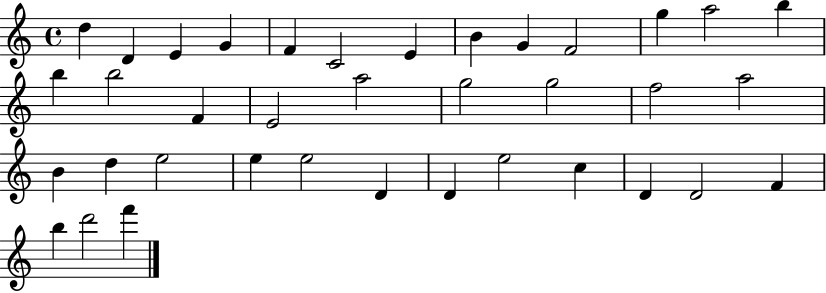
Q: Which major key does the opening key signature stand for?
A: C major